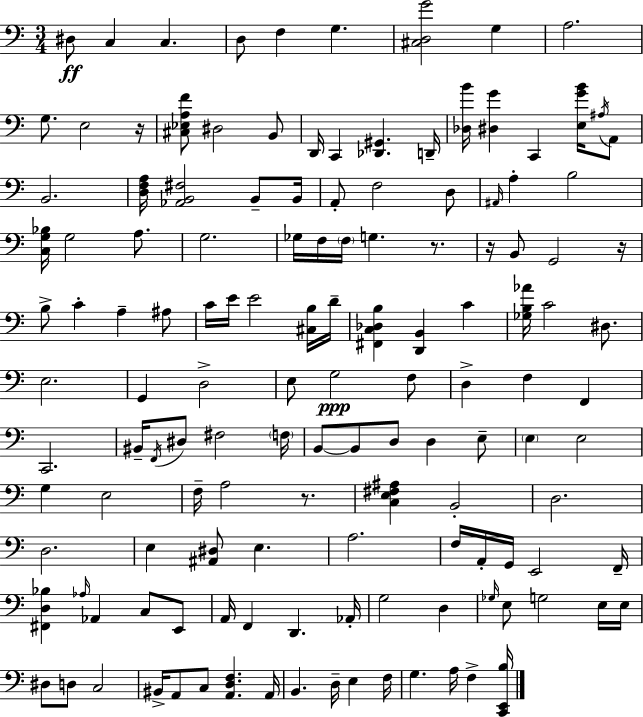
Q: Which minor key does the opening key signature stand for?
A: A minor